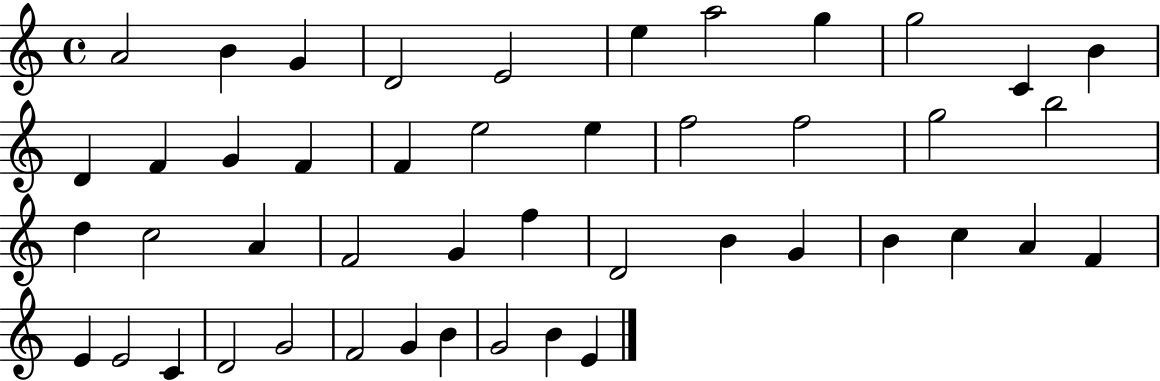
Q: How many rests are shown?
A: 0